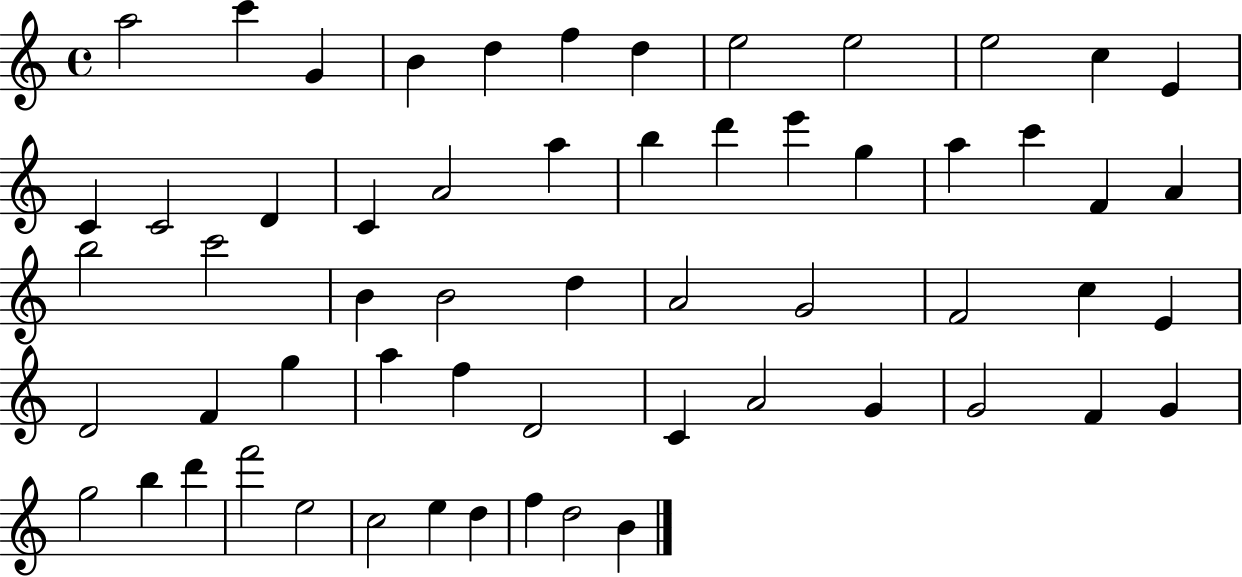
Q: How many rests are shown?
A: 0